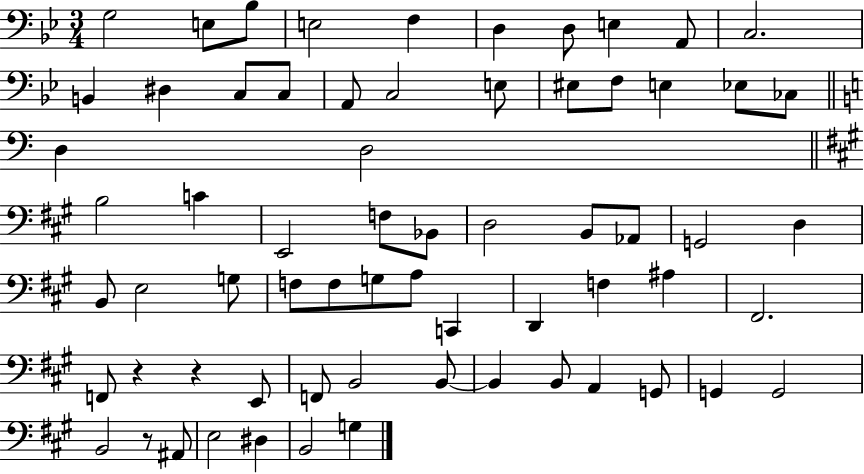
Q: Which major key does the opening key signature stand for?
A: Bb major